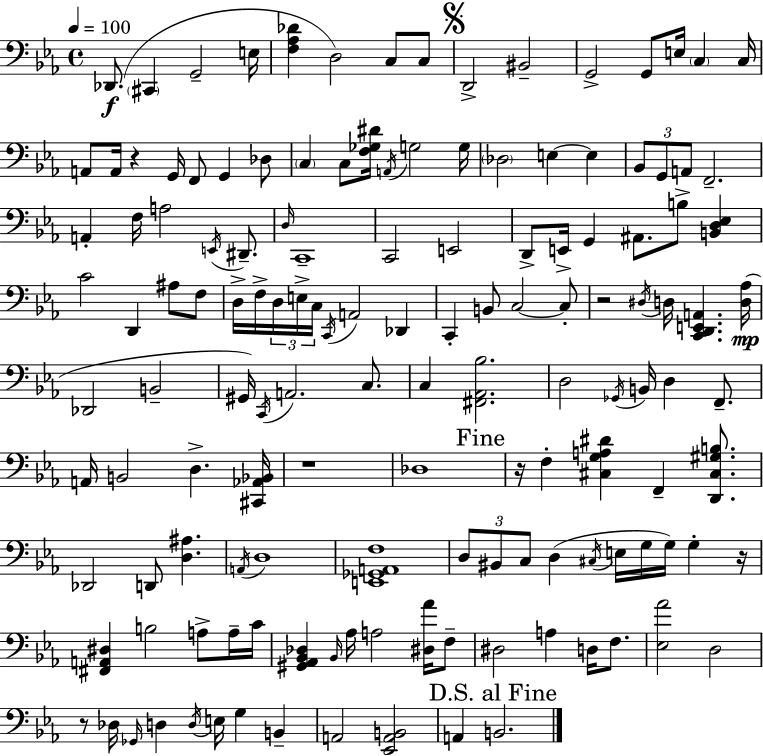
Db2/e. C#2/q G2/h E3/s [F3,Ab3,Db4]/q D3/h C3/e C3/e D2/h B#2/h G2/h G2/e E3/s C3/q C3/s A2/e A2/s R/q G2/s F2/e G2/q Db3/e C3/q C3/e [F3,Gb3,D#4]/s {A2/s} G3/h G3/s Db3/h E3/q E3/q 3(Bb2/e G2/e A2/e) F2/h. A2/q F3/s A3/h {E2/s} D#2/e. {D3/s} C2/w C2/h E2/h D2/e E2/s G2/q A#2/e. B3/e [B2,D3,Eb3]/q C4/h D2/q A#3/e F3/e D3/s F3/s 3(D3/s E3/s C3/s) {C2/s} A2/h Db2/q C2/q B2/e C3/h C3/e R/h {D#3/s} D3/s [C2,D2,E2,A2]/q. [D3,Ab3]/s Db2/h B2/h G#2/s {C2/s} A2/h. C3/e. C3/q [F#2,Ab2,Bb3]/h. D3/h {Gb2/s} B2/s D3/q F2/e. A2/s B2/h D3/q. [C#2,Ab2,Bb2]/s R/w Db3/w R/s F3/q [C#3,G3,A3,D#4]/q F2/q [D2,C#3,G#3,B3]/e. Db2/h D2/e [D3,A#3]/q. {A2/s} D3/w [E2,Gb2,A2,F3]/w 3(D3/e B#2/e C3/e) D3/q {C#3/s} E3/s G3/s G3/s G3/q R/s [F#2,A2,D#3]/q B3/h A3/e A3/s C4/s [G#2,Ab2,Bb2,Db3]/q {Bb2/s} Ab3/s A3/h [D#3,Ab4]/s F3/e D#3/h A3/q D3/s F3/e. [Eb3,Ab4]/h D3/h R/e Db3/s {Gb2/s} D3/q {D3/s} E3/s G3/q B2/q A2/h [Eb2,A2,B2]/h A2/q B2/h.